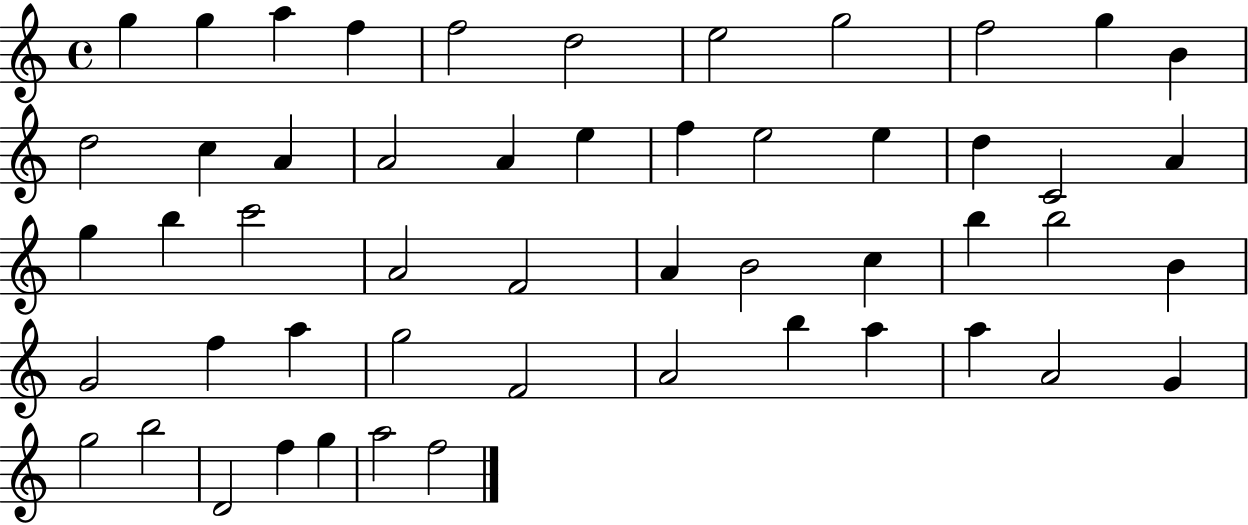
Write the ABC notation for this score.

X:1
T:
M:C
L:1/8
K:C
g2 g2 a2 f2 | f4 d4 | e4 g4 | f4 g2 B2 |
d4 c2 A2 | A4 A2 e2 | f2 e4 e2 | d2 C4 A2 |
g2 b2 c'4 | A4 F4 | A2 B4 c2 | b2 b4 B2 |
G4 f2 a2 | g4 F4 | A4 b2 a2 | a2 A4 G2 |
g4 b4 | D4 f2 g2 | a4 f4 |]